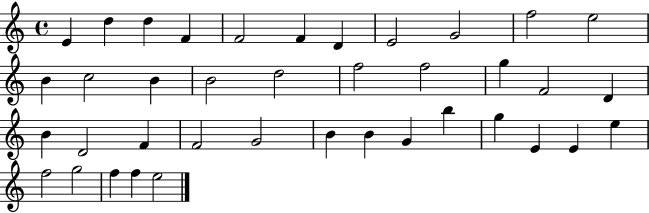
E4/q D5/q D5/q F4/q F4/h F4/q D4/q E4/h G4/h F5/h E5/h B4/q C5/h B4/q B4/h D5/h F5/h F5/h G5/q F4/h D4/q B4/q D4/h F4/q F4/h G4/h B4/q B4/q G4/q B5/q G5/q E4/q E4/q E5/q F5/h G5/h F5/q F5/q E5/h